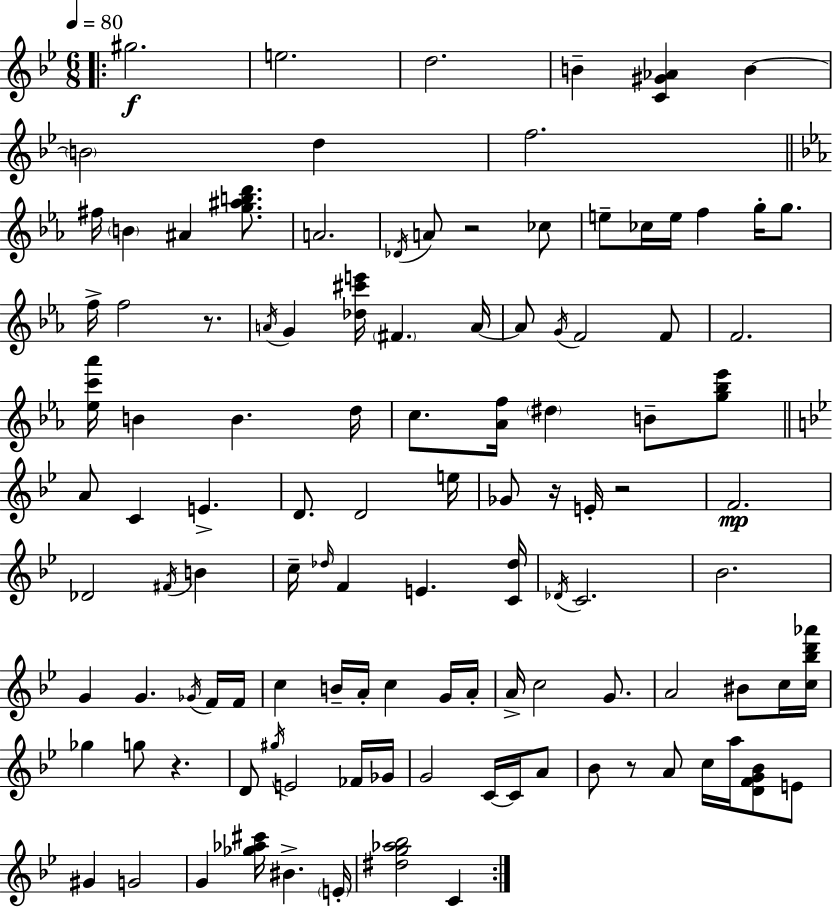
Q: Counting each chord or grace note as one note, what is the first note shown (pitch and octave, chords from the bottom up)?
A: G#5